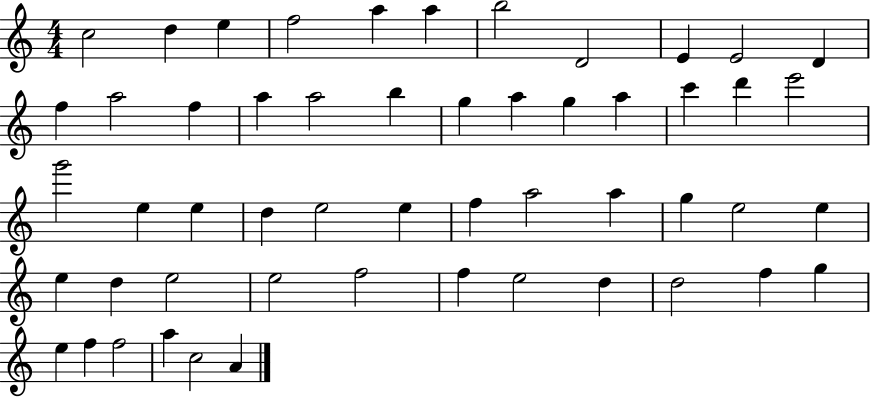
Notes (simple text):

C5/h D5/q E5/q F5/h A5/q A5/q B5/h D4/h E4/q E4/h D4/q F5/q A5/h F5/q A5/q A5/h B5/q G5/q A5/q G5/q A5/q C6/q D6/q E6/h G6/h E5/q E5/q D5/q E5/h E5/q F5/q A5/h A5/q G5/q E5/h E5/q E5/q D5/q E5/h E5/h F5/h F5/q E5/h D5/q D5/h F5/q G5/q E5/q F5/q F5/h A5/q C5/h A4/q